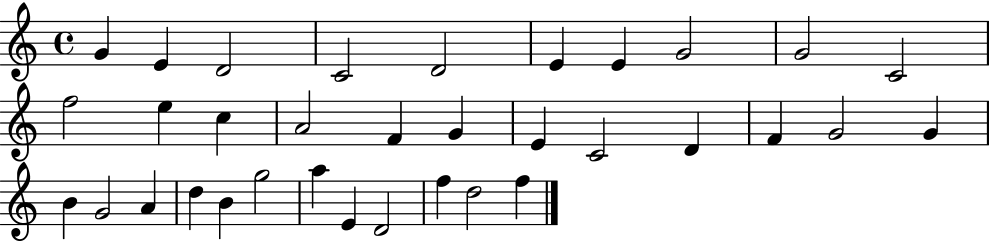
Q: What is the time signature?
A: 4/4